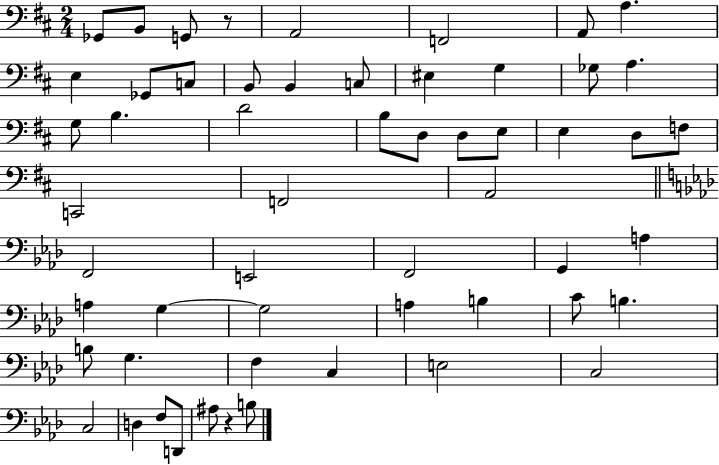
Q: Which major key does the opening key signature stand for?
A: D major